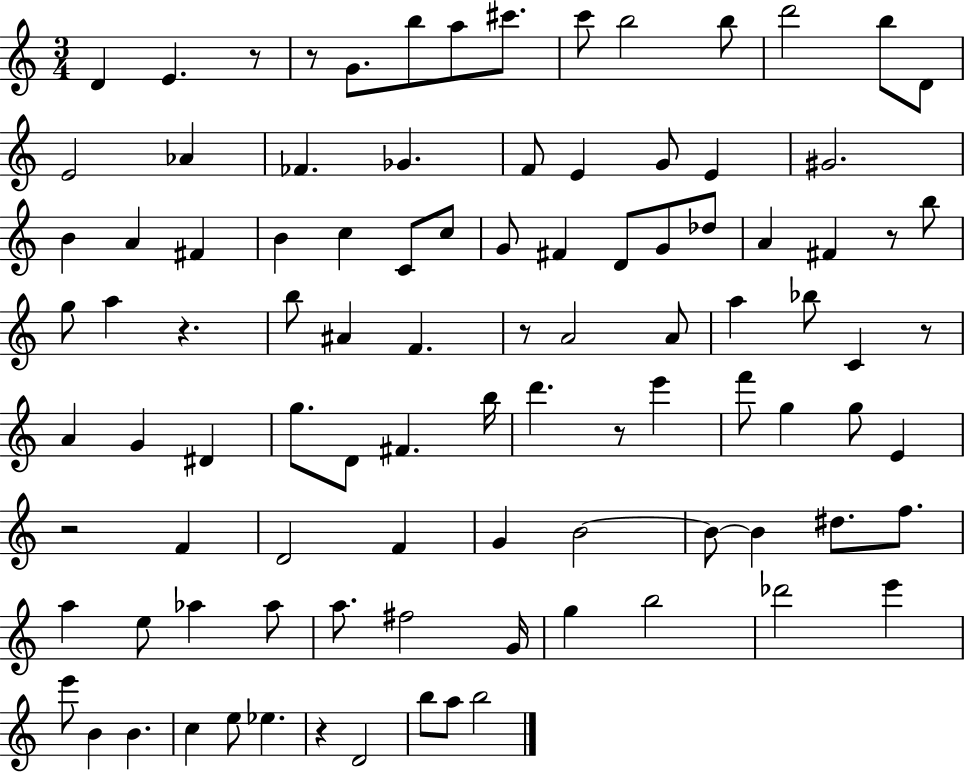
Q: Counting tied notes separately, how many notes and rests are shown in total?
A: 98